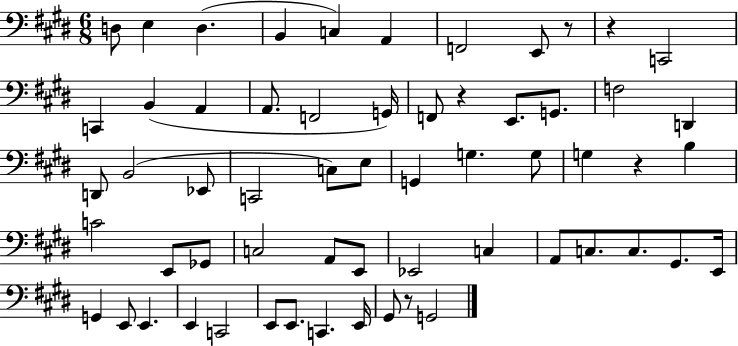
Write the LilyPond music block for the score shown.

{
  \clef bass
  \numericTimeSignature
  \time 6/8
  \key e \major
  d8 e4 d4.( | b,4 c4) a,4 | f,2 e,8 r8 | r4 c,2 | \break c,4 b,4( a,4 | a,8. f,2 g,16) | f,8 r4 e,8. g,8. | f2 d,4 | \break d,8 b,2( ees,8 | c,2 c8) e8 | g,4 g4. g8 | g4 r4 b4 | \break c'2 e,8 ges,8 | c2 a,8 e,8 | ees,2 c4 | a,8 c8. c8. gis,8. e,16 | \break g,4 e,8 e,4. | e,4 c,2 | e,8 e,8. c,4. e,16 | gis,8 r8 g,2 | \break \bar "|."
}